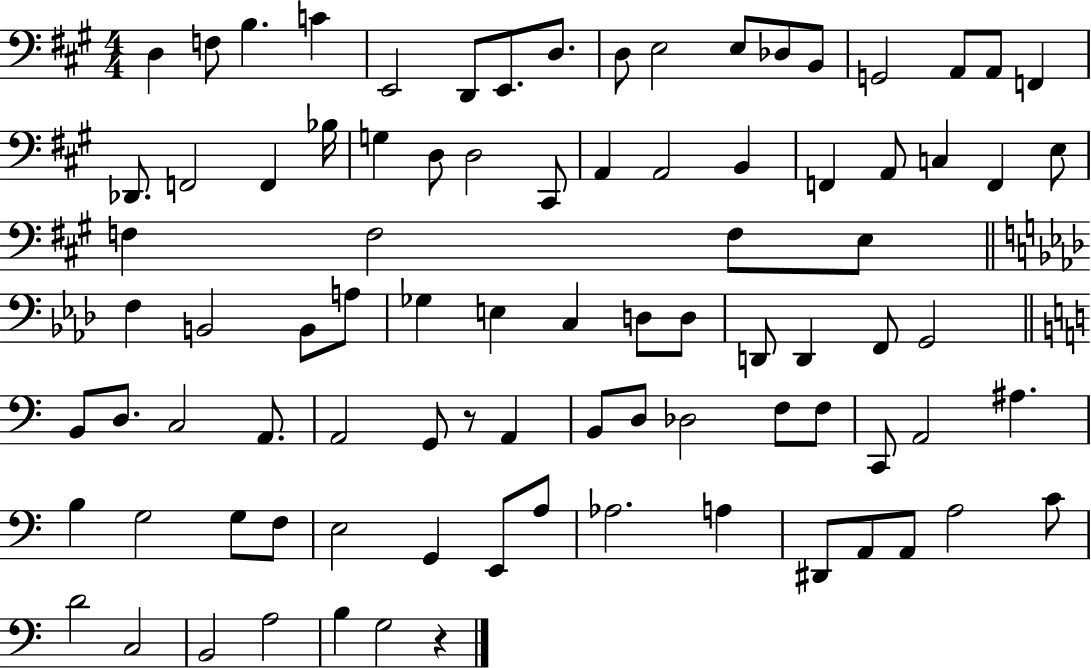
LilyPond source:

{
  \clef bass
  \numericTimeSignature
  \time 4/4
  \key a \major
  d4 f8 b4. c'4 | e,2 d,8 e,8. d8. | d8 e2 e8 des8 b,8 | g,2 a,8 a,8 f,4 | \break des,8. f,2 f,4 bes16 | g4 d8 d2 cis,8 | a,4 a,2 b,4 | f,4 a,8 c4 f,4 e8 | \break f4 f2 f8 e8 | \bar "||" \break \key aes \major f4 b,2 b,8 a8 | ges4 e4 c4 d8 d8 | d,8 d,4 f,8 g,2 | \bar "||" \break \key c \major b,8 d8. c2 a,8. | a,2 g,8 r8 a,4 | b,8 d8 des2 f8 f8 | c,8 a,2 ais4. | \break b4 g2 g8 f8 | e2 g,4 e,8 a8 | aes2. a4 | dis,8 a,8 a,8 a2 c'8 | \break d'2 c2 | b,2 a2 | b4 g2 r4 | \bar "|."
}